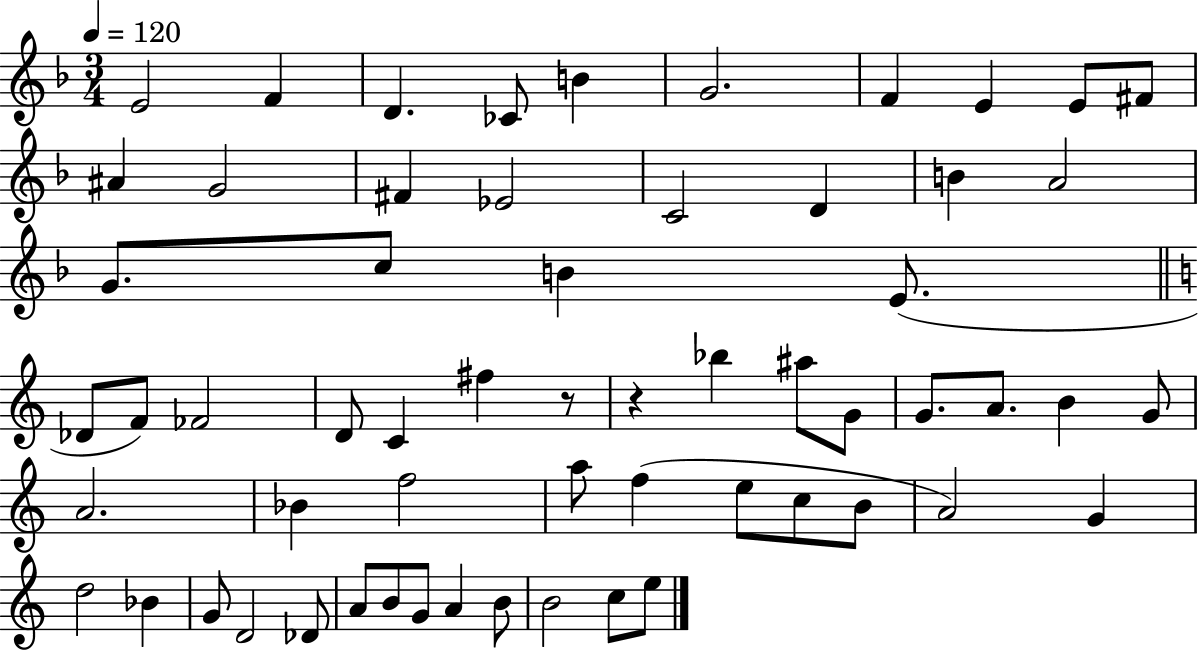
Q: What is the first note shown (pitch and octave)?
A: E4